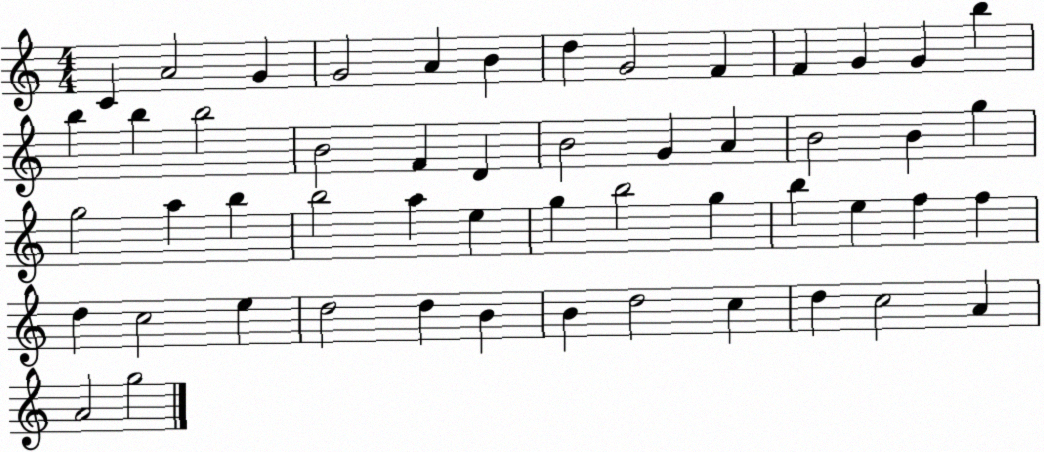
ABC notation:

X:1
T:
M:4/4
L:1/8
K:C
C2 A4 G2 | G4 A2 B2 | d2 G4 F2 | F2 G2 G2 b2 |
b2 b2 b4 | B4 F2 D2 | B4 G2 A2 | B4 B2 g2 |
g4 a2 b2 | b4 a2 e2 | g2 b4 g2 | b2 e2 f2 f2 |
d2 c4 e2 | d4 d2 B2 | B2 d4 c2 | d2 c4 A2 |
A4 g4 |]